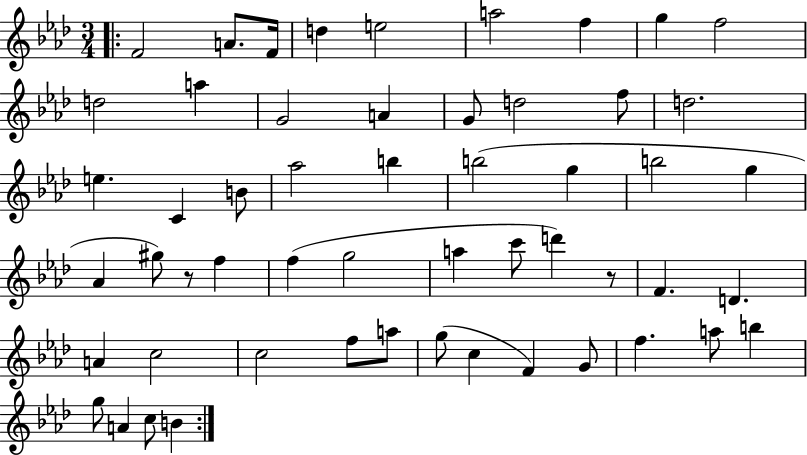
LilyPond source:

{
  \clef treble
  \numericTimeSignature
  \time 3/4
  \key aes \major
  \repeat volta 2 { \bar ".|:" f'2 a'8. f'16 | d''4 e''2 | a''2 f''4 | g''4 f''2 | \break d''2 a''4 | g'2 a'4 | g'8 d''2 f''8 | d''2. | \break e''4. c'4 b'8 | aes''2 b''4 | b''2( g''4 | b''2 g''4 | \break aes'4 gis''8) r8 f''4 | f''4( g''2 | a''4 c'''8 d'''4) r8 | f'4. d'4. | \break a'4 c''2 | c''2 f''8 a''8 | g''8( c''4 f'4) g'8 | f''4. a''8 b''4 | \break g''8 a'4 c''8 b'4 | }
}